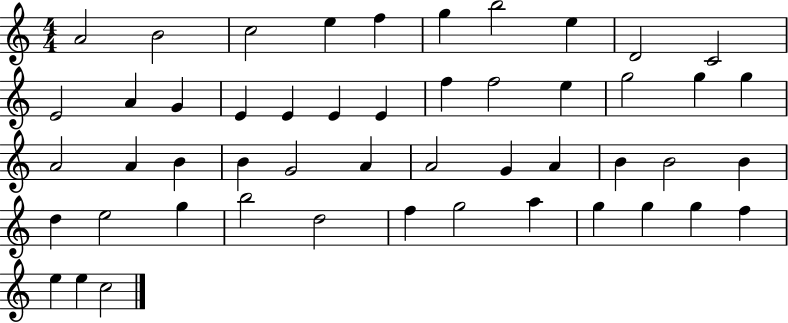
X:1
T:
M:4/4
L:1/8
K:C
A4 B4 | c4 e2 f2 | g2 b4 e2 | D4 C4 |
E4 A2 G2 | E2 E2 E2 E2 | f2 f4 e2 | g4 g2 g2 |
A4 A2 B2 | B2 G4 A2 | A4 G2 A2 | B2 B4 B2 |
d2 e4 g2 | b4 d4 | f2 g4 a2 | g2 g2 g2 f2 |
e2 e2 c4 |]